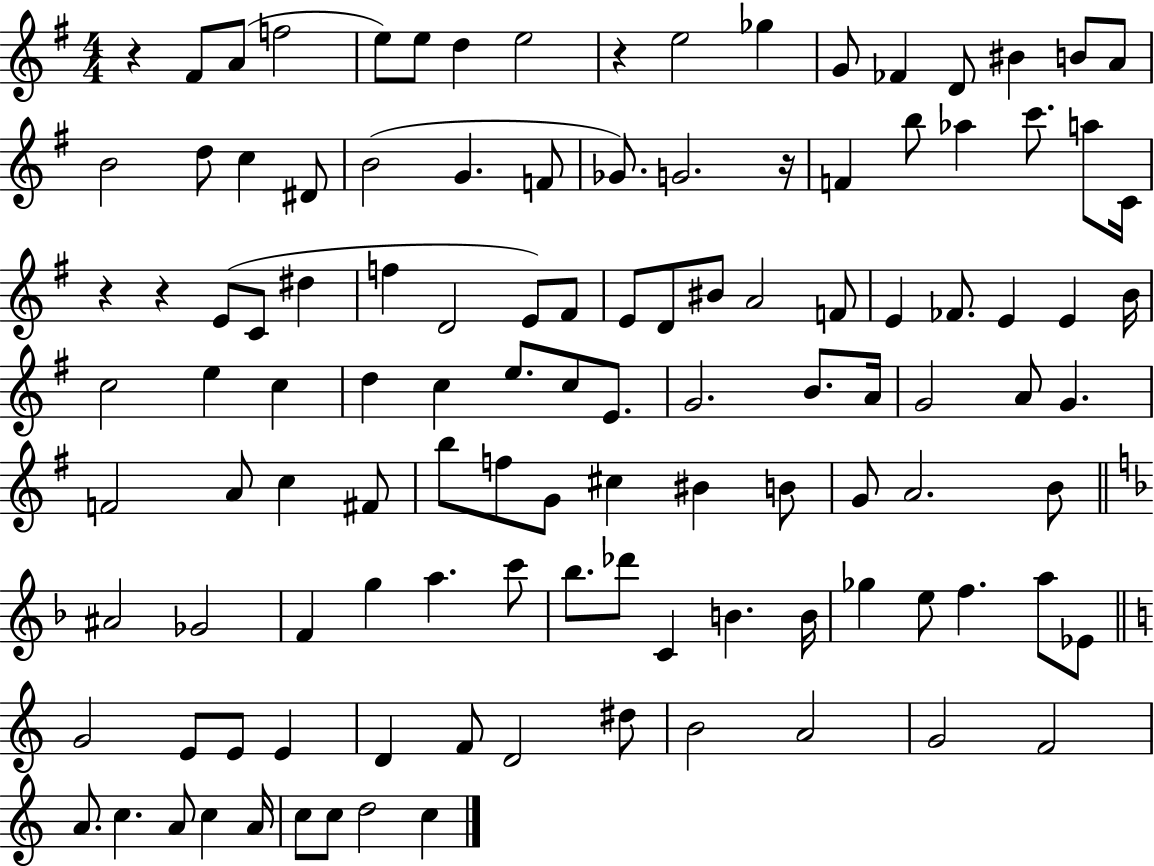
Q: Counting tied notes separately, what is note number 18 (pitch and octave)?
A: C5